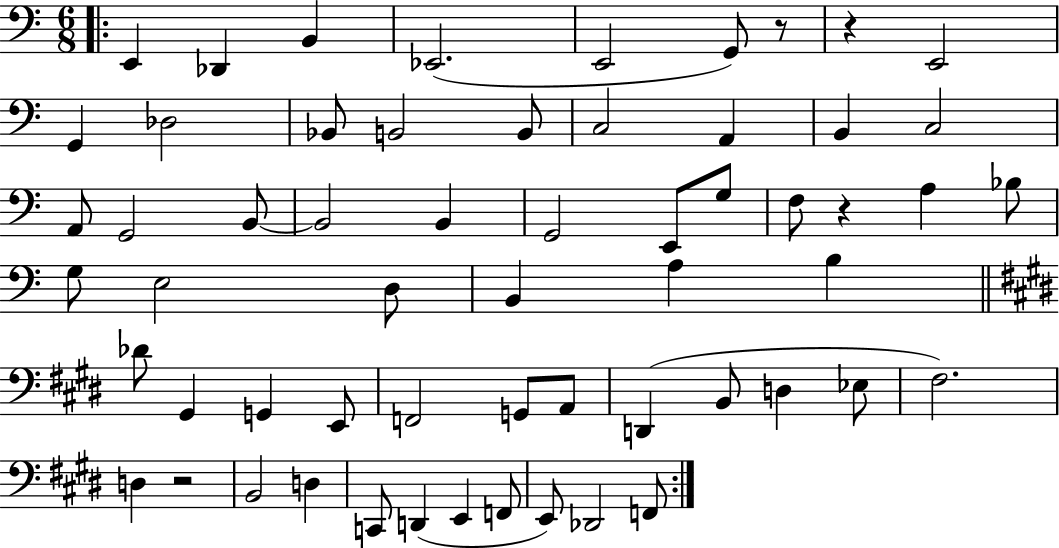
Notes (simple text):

E2/q Db2/q B2/q Eb2/h. E2/h G2/e R/e R/q E2/h G2/q Db3/h Bb2/e B2/h B2/e C3/h A2/q B2/q C3/h A2/e G2/h B2/e B2/h B2/q G2/h E2/e G3/e F3/e R/q A3/q Bb3/e G3/e E3/h D3/e B2/q A3/q B3/q Db4/e G#2/q G2/q E2/e F2/h G2/e A2/e D2/q B2/e D3/q Eb3/e F#3/h. D3/q R/h B2/h D3/q C2/e D2/q E2/q F2/e E2/e Db2/h F2/e